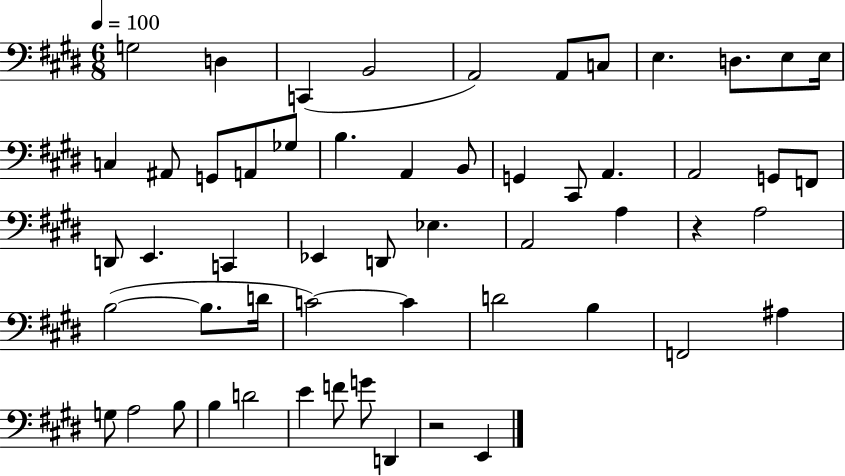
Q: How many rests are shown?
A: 2